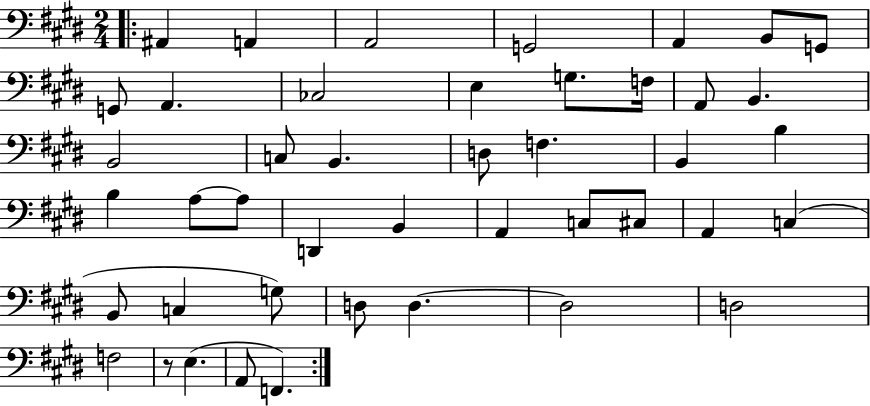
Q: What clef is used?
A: bass